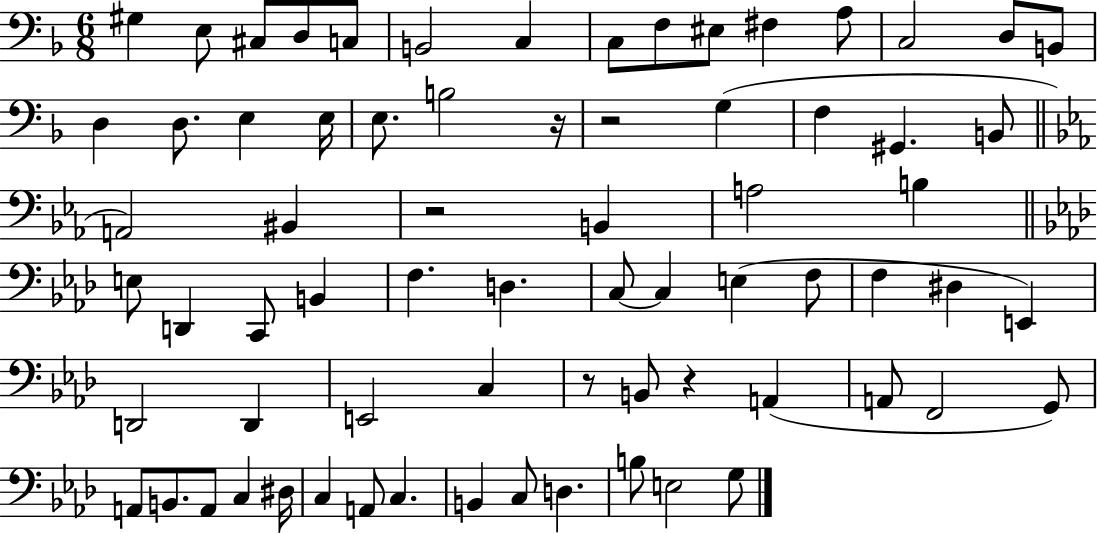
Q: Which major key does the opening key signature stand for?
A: F major